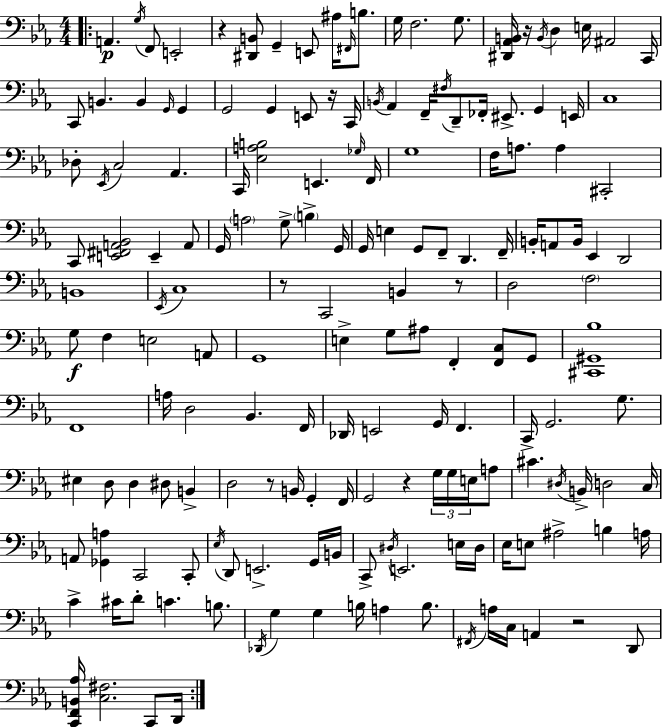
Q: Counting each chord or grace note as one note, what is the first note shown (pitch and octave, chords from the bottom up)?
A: A2